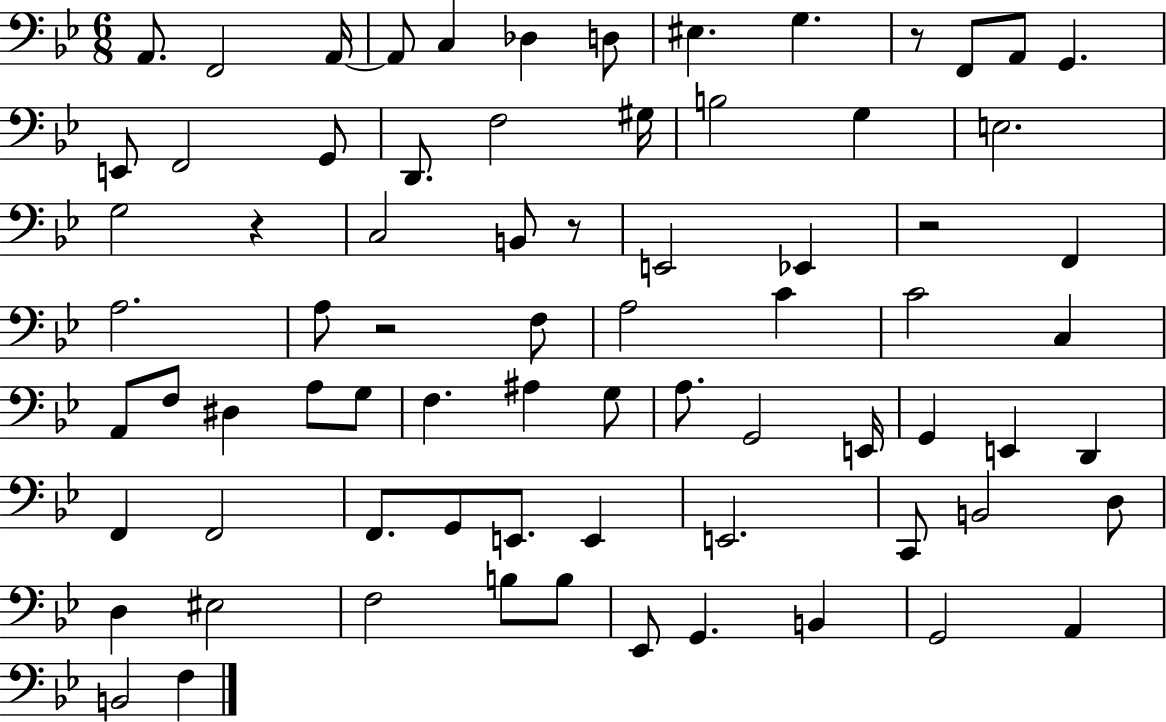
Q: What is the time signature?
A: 6/8